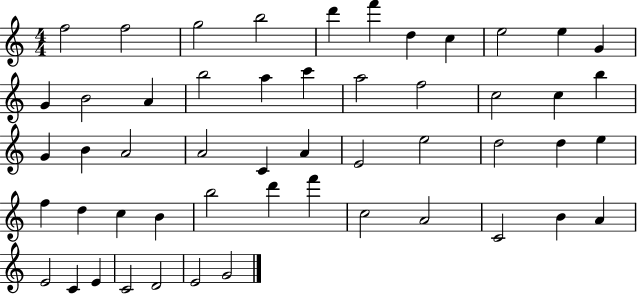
{
  \clef treble
  \numericTimeSignature
  \time 4/4
  \key c \major
  f''2 f''2 | g''2 b''2 | d'''4 f'''4 d''4 c''4 | e''2 e''4 g'4 | \break g'4 b'2 a'4 | b''2 a''4 c'''4 | a''2 f''2 | c''2 c''4 b''4 | \break g'4 b'4 a'2 | a'2 c'4 a'4 | e'2 e''2 | d''2 d''4 e''4 | \break f''4 d''4 c''4 b'4 | b''2 d'''4 f'''4 | c''2 a'2 | c'2 b'4 a'4 | \break e'2 c'4 e'4 | c'2 d'2 | e'2 g'2 | \bar "|."
}